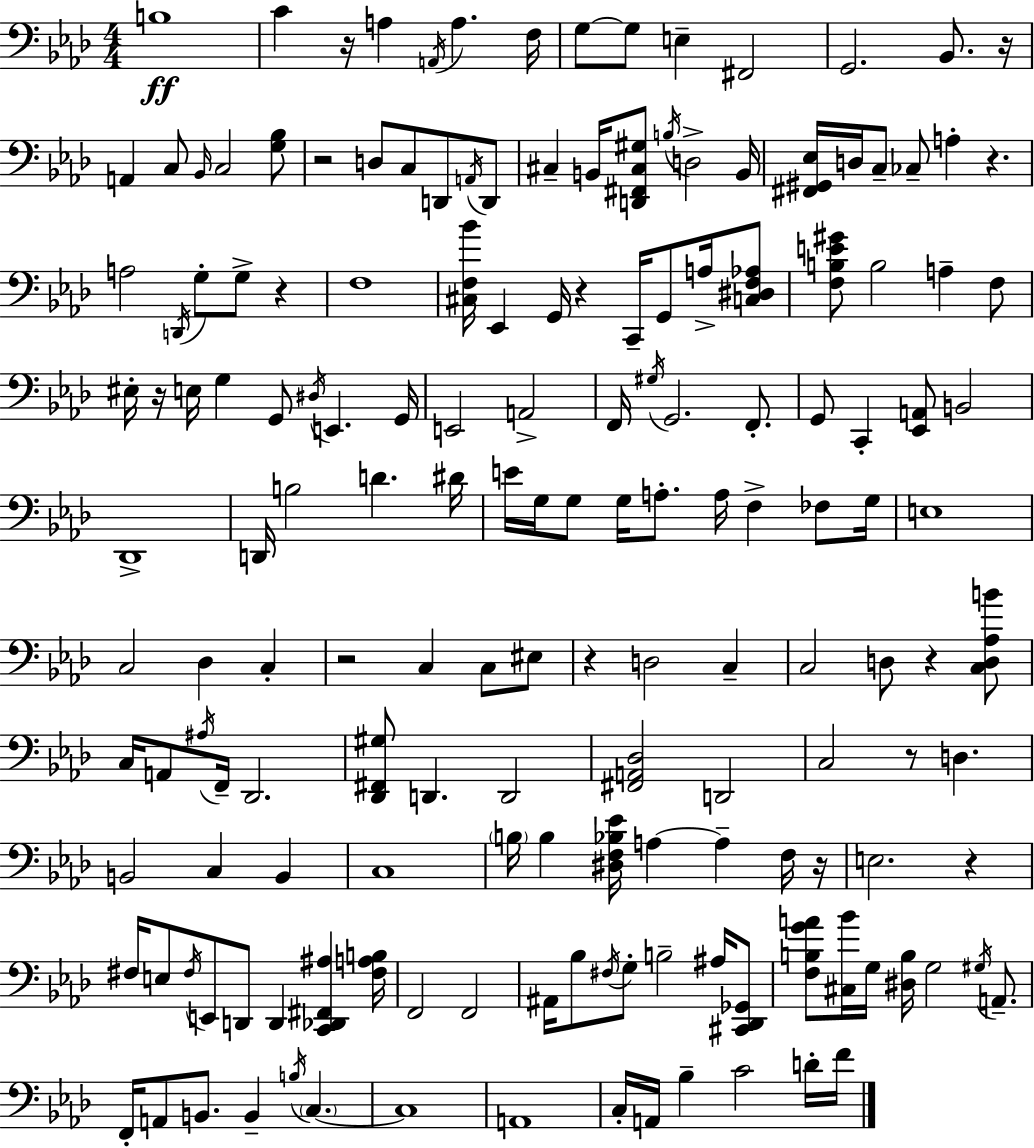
B3/w C4/q R/s A3/q {A2/s} A3/q. F3/s G3/e G3/e E3/q F#2/h G2/h. Bb2/e. R/s A2/q C3/e {Bb2/s} C3/h [G3,Bb3]/e R/h D3/e C3/e D2/e {A2/s} D2/e C#3/q B2/s [D2,F#2,C#3,G#3]/e {B3/s} D3/h B2/s [F#2,G#2,Eb3]/s D3/s C3/e Cb3/e A3/q R/q. A3/h {D2/s} G3/e G3/e R/q F3/w [C#3,F3,Bb4]/s Eb2/q G2/s R/q C2/s G2/e A3/s [C3,D#3,F3,Ab3]/e [F3,B3,E4,G#4]/e B3/h A3/q F3/e E#3/s R/s E3/s G3/q G2/e {D#3/s} E2/q. G2/s E2/h A2/h F2/s {G#3/s} G2/h. F2/e. G2/e C2/q [Eb2,A2]/e B2/h Db2/w D2/s B3/h D4/q. D#4/s E4/s G3/s G3/e G3/s A3/e. A3/s F3/q Fb3/e G3/s E3/w C3/h Db3/q C3/q R/h C3/q C3/e E#3/e R/q D3/h C3/q C3/h D3/e R/q [C3,D3,Ab3,B4]/e C3/s A2/e {A#3/s} F2/s Db2/h. [Db2,F#2,G#3]/e D2/q. D2/h [F#2,A2,Db3]/h D2/h C3/h R/e D3/q. B2/h C3/q B2/q C3/w B3/s B3/q [D#3,F3,Bb3,Eb4]/s A3/q A3/q F3/s R/s E3/h. R/q F#3/s E3/e {F#3/s} E2/e D2/e D2/q [C2,Db2,F#2,A#3]/q [F#3,A3,B3]/s F2/h F2/h A#2/s Bb3/e {F#3/s} G3/e B3/h A#3/s [C#2,Db2,Gb2]/e [F3,B3,G4,A4]/e [C#3,Bb4]/s G3/s [D#3,B3]/s G3/h {G#3/s} A2/e. F2/s A2/e B2/e. B2/q {B3/s} C3/q. C3/w A2/w C3/s A2/s Bb3/q C4/h D4/s F4/s